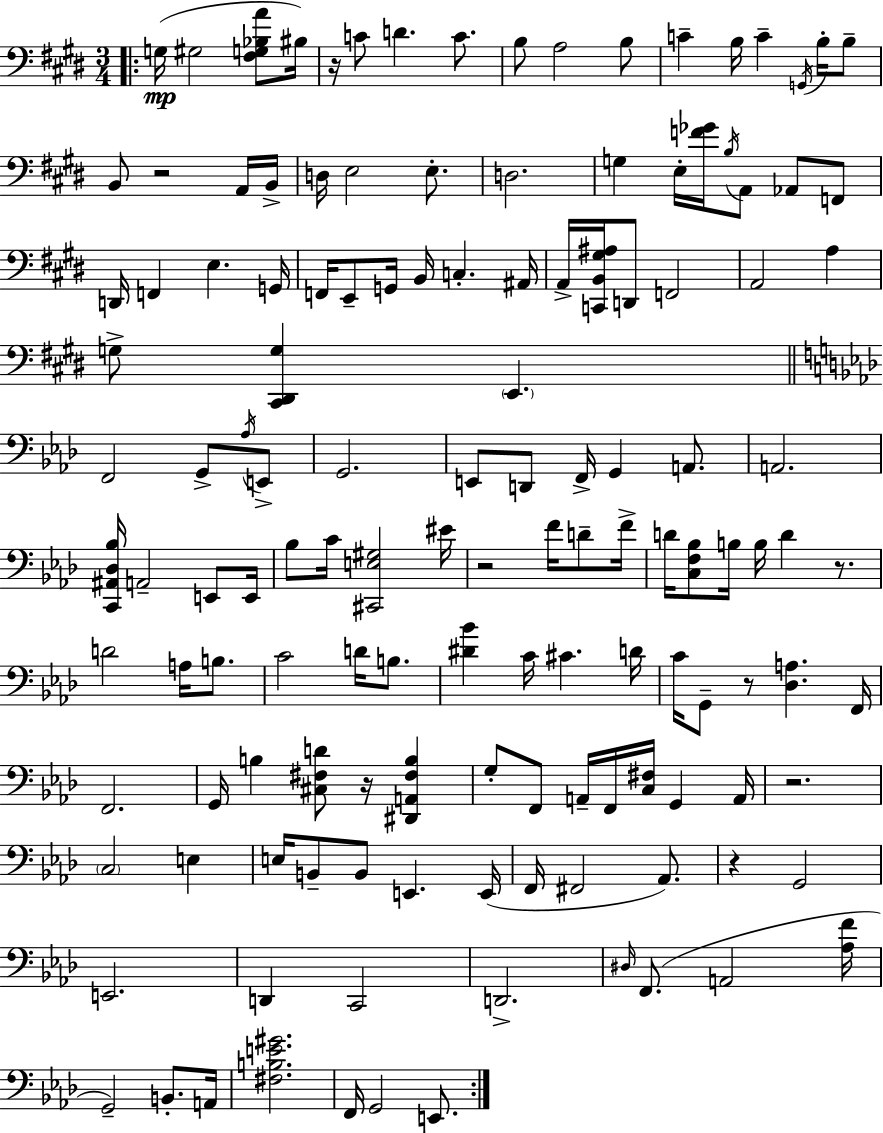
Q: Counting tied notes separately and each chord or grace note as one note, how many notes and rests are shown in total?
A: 136